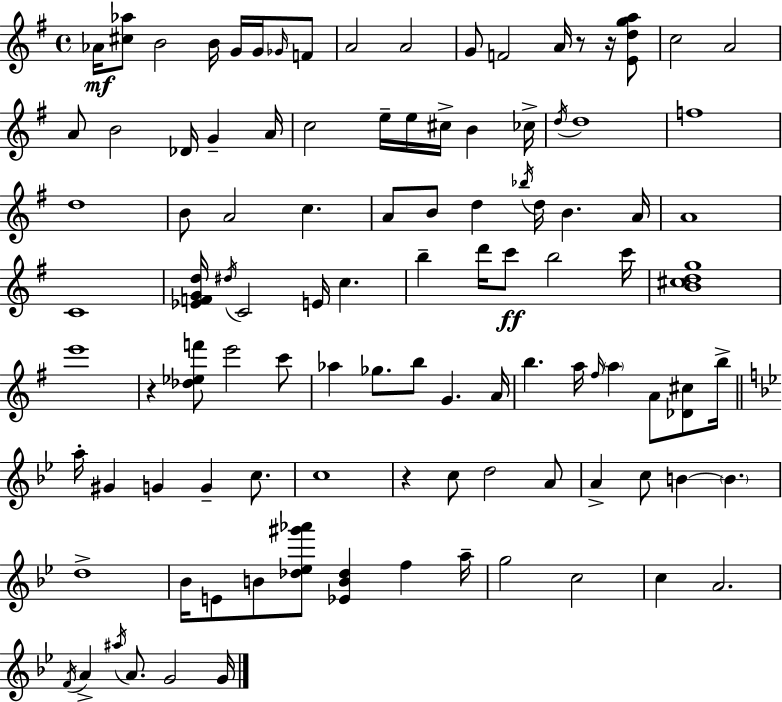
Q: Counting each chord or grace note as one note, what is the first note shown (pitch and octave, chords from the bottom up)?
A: Ab4